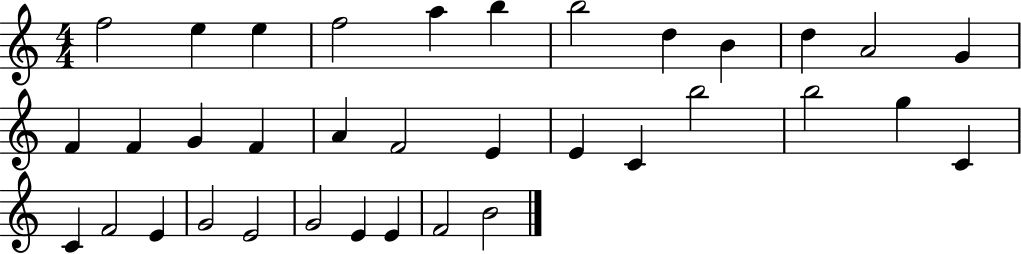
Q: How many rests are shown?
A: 0